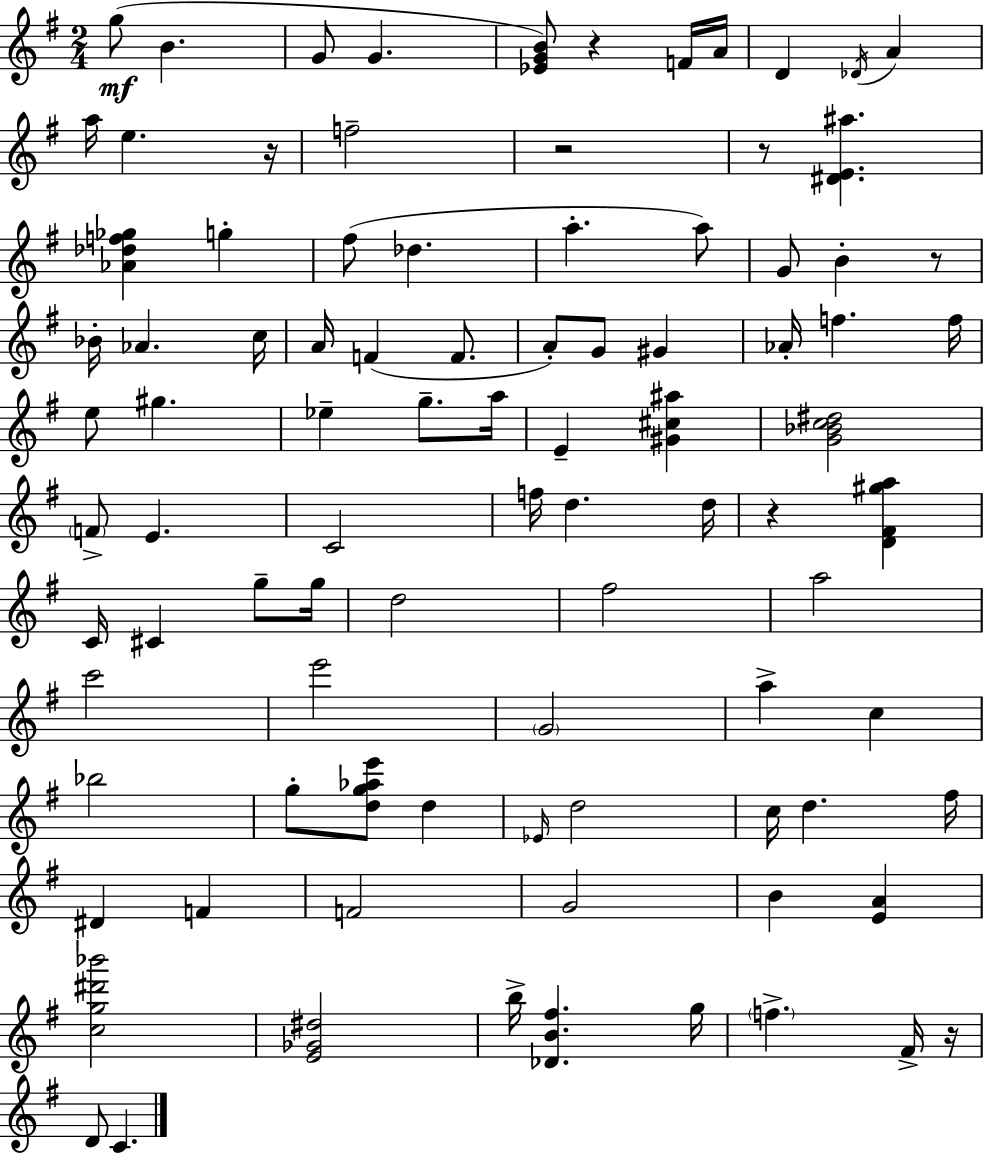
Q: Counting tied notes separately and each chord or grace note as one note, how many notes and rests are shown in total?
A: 92